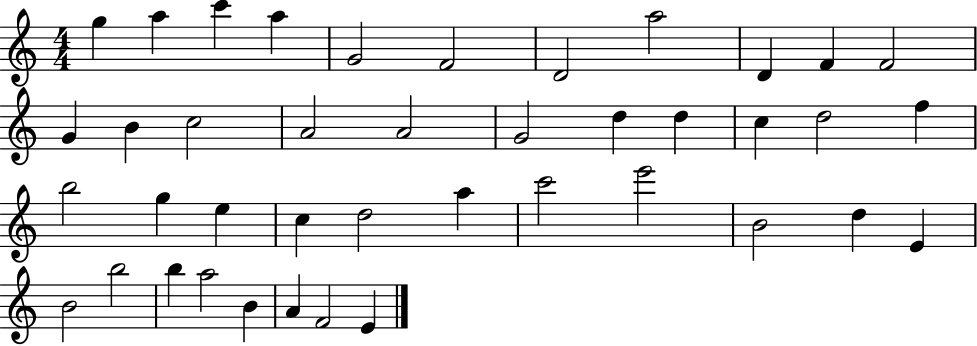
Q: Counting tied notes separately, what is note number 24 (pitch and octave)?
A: G5